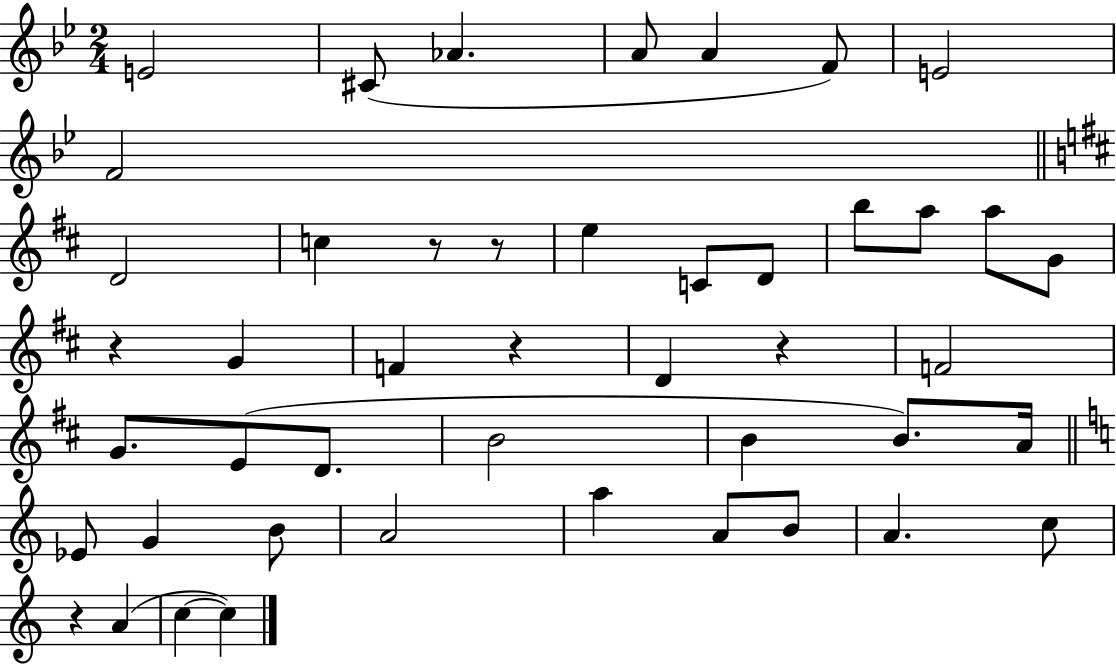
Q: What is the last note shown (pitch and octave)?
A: C5